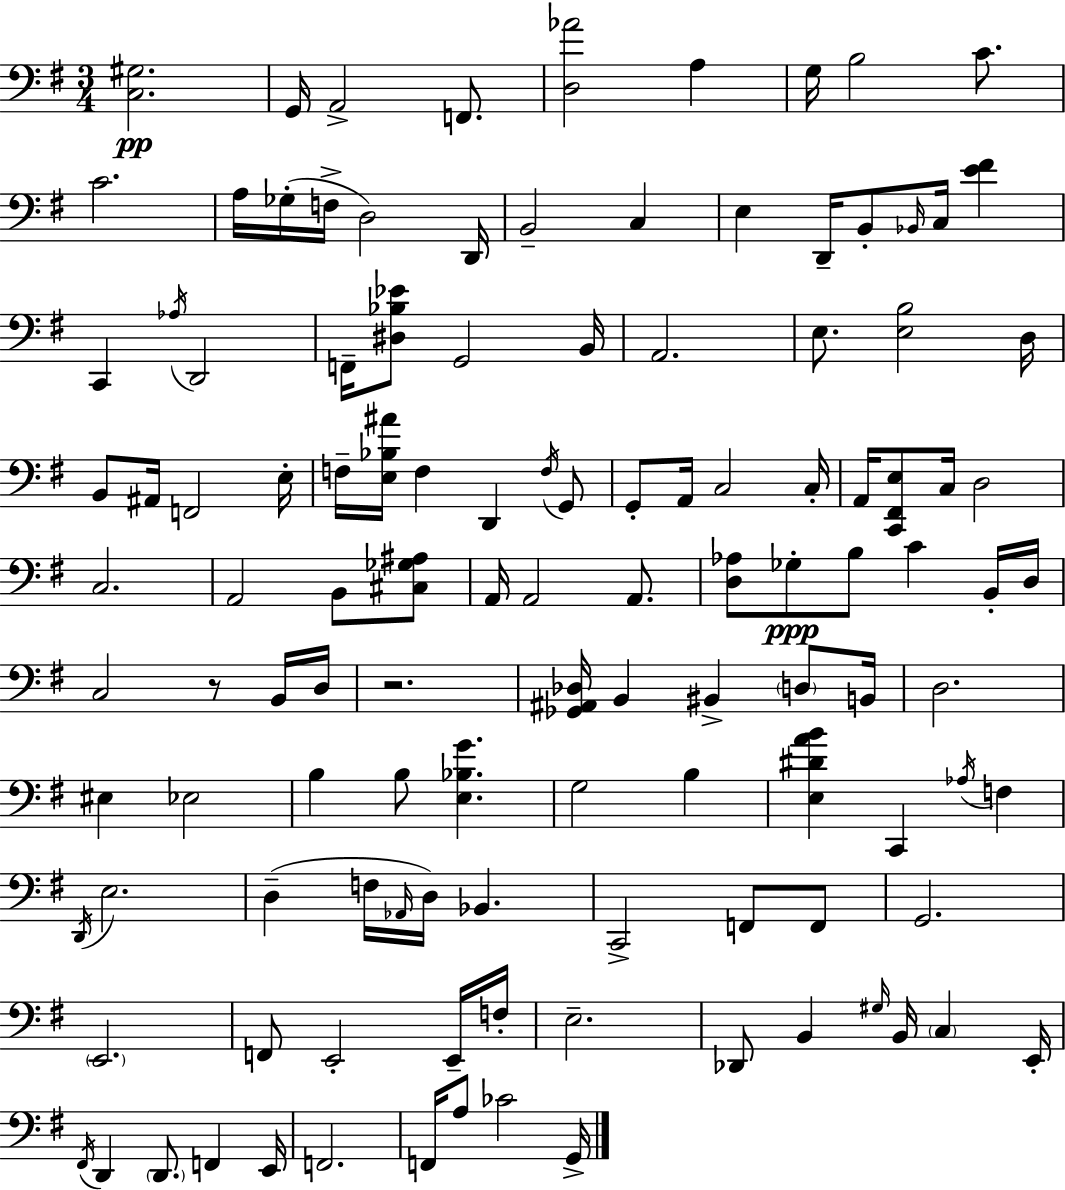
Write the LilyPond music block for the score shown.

{
  \clef bass
  \numericTimeSignature
  \time 3/4
  \key g \major
  <c gis>2.\pp | g,16 a,2-> f,8. | <d aes'>2 a4 | g16 b2 c'8. | \break c'2. | a16 ges16-.( f16-> d2) d,16 | b,2-- c4 | e4 d,16-- b,8-. \grace { bes,16 } c16 <e' fis'>4 | \break c,4 \acciaccatura { aes16 } d,2 | f,16-- <dis bes ees'>8 g,2 b,16 | a,2. | e8. <e b>2 d16 | \break b,8 ais,16 f,2 e16-. | f16-- <e bes ais'>16 f4 d,4 \acciaccatura { f16 } g,8 | g,8-. a,16 c2 c16-. | a,16 <c, fis, e>8 c16 d2 | \break c2. | a,2 b,8 <cis ges ais>8 | a,16 a,2 a,8. | <d aes>8 ges8-.\ppp b8 c'4 b,16-. d16 | \break c2 r8 b,16 d16 | r2. | <ges, ais, des>16 b,4 bis,4-> \parenthesize d8 b,16 | d2. | \break eis4 ees2 | b4 b8 <e bes g'>4. | g2 b4 | <e dis' a' b'>4 c,4 \acciaccatura { aes16 } f4 | \break \acciaccatura { d,16 } e2. | d4--( f16 \grace { aes,16 }) d16 bes,4. | c,2-> f,8 f,8 | g,2. | \break \parenthesize e,2. | f,8 e,2-. e,16-- f16-. | e2.-- | des,8 b,4 \grace { gis16 } b,16 \parenthesize c4 e,16-. | \break \acciaccatura { fis,16 } d,4 \parenthesize d,8. f,4 e,16 | f,2. | f,16 a8 ces'2 g,16-> | \bar "|."
}